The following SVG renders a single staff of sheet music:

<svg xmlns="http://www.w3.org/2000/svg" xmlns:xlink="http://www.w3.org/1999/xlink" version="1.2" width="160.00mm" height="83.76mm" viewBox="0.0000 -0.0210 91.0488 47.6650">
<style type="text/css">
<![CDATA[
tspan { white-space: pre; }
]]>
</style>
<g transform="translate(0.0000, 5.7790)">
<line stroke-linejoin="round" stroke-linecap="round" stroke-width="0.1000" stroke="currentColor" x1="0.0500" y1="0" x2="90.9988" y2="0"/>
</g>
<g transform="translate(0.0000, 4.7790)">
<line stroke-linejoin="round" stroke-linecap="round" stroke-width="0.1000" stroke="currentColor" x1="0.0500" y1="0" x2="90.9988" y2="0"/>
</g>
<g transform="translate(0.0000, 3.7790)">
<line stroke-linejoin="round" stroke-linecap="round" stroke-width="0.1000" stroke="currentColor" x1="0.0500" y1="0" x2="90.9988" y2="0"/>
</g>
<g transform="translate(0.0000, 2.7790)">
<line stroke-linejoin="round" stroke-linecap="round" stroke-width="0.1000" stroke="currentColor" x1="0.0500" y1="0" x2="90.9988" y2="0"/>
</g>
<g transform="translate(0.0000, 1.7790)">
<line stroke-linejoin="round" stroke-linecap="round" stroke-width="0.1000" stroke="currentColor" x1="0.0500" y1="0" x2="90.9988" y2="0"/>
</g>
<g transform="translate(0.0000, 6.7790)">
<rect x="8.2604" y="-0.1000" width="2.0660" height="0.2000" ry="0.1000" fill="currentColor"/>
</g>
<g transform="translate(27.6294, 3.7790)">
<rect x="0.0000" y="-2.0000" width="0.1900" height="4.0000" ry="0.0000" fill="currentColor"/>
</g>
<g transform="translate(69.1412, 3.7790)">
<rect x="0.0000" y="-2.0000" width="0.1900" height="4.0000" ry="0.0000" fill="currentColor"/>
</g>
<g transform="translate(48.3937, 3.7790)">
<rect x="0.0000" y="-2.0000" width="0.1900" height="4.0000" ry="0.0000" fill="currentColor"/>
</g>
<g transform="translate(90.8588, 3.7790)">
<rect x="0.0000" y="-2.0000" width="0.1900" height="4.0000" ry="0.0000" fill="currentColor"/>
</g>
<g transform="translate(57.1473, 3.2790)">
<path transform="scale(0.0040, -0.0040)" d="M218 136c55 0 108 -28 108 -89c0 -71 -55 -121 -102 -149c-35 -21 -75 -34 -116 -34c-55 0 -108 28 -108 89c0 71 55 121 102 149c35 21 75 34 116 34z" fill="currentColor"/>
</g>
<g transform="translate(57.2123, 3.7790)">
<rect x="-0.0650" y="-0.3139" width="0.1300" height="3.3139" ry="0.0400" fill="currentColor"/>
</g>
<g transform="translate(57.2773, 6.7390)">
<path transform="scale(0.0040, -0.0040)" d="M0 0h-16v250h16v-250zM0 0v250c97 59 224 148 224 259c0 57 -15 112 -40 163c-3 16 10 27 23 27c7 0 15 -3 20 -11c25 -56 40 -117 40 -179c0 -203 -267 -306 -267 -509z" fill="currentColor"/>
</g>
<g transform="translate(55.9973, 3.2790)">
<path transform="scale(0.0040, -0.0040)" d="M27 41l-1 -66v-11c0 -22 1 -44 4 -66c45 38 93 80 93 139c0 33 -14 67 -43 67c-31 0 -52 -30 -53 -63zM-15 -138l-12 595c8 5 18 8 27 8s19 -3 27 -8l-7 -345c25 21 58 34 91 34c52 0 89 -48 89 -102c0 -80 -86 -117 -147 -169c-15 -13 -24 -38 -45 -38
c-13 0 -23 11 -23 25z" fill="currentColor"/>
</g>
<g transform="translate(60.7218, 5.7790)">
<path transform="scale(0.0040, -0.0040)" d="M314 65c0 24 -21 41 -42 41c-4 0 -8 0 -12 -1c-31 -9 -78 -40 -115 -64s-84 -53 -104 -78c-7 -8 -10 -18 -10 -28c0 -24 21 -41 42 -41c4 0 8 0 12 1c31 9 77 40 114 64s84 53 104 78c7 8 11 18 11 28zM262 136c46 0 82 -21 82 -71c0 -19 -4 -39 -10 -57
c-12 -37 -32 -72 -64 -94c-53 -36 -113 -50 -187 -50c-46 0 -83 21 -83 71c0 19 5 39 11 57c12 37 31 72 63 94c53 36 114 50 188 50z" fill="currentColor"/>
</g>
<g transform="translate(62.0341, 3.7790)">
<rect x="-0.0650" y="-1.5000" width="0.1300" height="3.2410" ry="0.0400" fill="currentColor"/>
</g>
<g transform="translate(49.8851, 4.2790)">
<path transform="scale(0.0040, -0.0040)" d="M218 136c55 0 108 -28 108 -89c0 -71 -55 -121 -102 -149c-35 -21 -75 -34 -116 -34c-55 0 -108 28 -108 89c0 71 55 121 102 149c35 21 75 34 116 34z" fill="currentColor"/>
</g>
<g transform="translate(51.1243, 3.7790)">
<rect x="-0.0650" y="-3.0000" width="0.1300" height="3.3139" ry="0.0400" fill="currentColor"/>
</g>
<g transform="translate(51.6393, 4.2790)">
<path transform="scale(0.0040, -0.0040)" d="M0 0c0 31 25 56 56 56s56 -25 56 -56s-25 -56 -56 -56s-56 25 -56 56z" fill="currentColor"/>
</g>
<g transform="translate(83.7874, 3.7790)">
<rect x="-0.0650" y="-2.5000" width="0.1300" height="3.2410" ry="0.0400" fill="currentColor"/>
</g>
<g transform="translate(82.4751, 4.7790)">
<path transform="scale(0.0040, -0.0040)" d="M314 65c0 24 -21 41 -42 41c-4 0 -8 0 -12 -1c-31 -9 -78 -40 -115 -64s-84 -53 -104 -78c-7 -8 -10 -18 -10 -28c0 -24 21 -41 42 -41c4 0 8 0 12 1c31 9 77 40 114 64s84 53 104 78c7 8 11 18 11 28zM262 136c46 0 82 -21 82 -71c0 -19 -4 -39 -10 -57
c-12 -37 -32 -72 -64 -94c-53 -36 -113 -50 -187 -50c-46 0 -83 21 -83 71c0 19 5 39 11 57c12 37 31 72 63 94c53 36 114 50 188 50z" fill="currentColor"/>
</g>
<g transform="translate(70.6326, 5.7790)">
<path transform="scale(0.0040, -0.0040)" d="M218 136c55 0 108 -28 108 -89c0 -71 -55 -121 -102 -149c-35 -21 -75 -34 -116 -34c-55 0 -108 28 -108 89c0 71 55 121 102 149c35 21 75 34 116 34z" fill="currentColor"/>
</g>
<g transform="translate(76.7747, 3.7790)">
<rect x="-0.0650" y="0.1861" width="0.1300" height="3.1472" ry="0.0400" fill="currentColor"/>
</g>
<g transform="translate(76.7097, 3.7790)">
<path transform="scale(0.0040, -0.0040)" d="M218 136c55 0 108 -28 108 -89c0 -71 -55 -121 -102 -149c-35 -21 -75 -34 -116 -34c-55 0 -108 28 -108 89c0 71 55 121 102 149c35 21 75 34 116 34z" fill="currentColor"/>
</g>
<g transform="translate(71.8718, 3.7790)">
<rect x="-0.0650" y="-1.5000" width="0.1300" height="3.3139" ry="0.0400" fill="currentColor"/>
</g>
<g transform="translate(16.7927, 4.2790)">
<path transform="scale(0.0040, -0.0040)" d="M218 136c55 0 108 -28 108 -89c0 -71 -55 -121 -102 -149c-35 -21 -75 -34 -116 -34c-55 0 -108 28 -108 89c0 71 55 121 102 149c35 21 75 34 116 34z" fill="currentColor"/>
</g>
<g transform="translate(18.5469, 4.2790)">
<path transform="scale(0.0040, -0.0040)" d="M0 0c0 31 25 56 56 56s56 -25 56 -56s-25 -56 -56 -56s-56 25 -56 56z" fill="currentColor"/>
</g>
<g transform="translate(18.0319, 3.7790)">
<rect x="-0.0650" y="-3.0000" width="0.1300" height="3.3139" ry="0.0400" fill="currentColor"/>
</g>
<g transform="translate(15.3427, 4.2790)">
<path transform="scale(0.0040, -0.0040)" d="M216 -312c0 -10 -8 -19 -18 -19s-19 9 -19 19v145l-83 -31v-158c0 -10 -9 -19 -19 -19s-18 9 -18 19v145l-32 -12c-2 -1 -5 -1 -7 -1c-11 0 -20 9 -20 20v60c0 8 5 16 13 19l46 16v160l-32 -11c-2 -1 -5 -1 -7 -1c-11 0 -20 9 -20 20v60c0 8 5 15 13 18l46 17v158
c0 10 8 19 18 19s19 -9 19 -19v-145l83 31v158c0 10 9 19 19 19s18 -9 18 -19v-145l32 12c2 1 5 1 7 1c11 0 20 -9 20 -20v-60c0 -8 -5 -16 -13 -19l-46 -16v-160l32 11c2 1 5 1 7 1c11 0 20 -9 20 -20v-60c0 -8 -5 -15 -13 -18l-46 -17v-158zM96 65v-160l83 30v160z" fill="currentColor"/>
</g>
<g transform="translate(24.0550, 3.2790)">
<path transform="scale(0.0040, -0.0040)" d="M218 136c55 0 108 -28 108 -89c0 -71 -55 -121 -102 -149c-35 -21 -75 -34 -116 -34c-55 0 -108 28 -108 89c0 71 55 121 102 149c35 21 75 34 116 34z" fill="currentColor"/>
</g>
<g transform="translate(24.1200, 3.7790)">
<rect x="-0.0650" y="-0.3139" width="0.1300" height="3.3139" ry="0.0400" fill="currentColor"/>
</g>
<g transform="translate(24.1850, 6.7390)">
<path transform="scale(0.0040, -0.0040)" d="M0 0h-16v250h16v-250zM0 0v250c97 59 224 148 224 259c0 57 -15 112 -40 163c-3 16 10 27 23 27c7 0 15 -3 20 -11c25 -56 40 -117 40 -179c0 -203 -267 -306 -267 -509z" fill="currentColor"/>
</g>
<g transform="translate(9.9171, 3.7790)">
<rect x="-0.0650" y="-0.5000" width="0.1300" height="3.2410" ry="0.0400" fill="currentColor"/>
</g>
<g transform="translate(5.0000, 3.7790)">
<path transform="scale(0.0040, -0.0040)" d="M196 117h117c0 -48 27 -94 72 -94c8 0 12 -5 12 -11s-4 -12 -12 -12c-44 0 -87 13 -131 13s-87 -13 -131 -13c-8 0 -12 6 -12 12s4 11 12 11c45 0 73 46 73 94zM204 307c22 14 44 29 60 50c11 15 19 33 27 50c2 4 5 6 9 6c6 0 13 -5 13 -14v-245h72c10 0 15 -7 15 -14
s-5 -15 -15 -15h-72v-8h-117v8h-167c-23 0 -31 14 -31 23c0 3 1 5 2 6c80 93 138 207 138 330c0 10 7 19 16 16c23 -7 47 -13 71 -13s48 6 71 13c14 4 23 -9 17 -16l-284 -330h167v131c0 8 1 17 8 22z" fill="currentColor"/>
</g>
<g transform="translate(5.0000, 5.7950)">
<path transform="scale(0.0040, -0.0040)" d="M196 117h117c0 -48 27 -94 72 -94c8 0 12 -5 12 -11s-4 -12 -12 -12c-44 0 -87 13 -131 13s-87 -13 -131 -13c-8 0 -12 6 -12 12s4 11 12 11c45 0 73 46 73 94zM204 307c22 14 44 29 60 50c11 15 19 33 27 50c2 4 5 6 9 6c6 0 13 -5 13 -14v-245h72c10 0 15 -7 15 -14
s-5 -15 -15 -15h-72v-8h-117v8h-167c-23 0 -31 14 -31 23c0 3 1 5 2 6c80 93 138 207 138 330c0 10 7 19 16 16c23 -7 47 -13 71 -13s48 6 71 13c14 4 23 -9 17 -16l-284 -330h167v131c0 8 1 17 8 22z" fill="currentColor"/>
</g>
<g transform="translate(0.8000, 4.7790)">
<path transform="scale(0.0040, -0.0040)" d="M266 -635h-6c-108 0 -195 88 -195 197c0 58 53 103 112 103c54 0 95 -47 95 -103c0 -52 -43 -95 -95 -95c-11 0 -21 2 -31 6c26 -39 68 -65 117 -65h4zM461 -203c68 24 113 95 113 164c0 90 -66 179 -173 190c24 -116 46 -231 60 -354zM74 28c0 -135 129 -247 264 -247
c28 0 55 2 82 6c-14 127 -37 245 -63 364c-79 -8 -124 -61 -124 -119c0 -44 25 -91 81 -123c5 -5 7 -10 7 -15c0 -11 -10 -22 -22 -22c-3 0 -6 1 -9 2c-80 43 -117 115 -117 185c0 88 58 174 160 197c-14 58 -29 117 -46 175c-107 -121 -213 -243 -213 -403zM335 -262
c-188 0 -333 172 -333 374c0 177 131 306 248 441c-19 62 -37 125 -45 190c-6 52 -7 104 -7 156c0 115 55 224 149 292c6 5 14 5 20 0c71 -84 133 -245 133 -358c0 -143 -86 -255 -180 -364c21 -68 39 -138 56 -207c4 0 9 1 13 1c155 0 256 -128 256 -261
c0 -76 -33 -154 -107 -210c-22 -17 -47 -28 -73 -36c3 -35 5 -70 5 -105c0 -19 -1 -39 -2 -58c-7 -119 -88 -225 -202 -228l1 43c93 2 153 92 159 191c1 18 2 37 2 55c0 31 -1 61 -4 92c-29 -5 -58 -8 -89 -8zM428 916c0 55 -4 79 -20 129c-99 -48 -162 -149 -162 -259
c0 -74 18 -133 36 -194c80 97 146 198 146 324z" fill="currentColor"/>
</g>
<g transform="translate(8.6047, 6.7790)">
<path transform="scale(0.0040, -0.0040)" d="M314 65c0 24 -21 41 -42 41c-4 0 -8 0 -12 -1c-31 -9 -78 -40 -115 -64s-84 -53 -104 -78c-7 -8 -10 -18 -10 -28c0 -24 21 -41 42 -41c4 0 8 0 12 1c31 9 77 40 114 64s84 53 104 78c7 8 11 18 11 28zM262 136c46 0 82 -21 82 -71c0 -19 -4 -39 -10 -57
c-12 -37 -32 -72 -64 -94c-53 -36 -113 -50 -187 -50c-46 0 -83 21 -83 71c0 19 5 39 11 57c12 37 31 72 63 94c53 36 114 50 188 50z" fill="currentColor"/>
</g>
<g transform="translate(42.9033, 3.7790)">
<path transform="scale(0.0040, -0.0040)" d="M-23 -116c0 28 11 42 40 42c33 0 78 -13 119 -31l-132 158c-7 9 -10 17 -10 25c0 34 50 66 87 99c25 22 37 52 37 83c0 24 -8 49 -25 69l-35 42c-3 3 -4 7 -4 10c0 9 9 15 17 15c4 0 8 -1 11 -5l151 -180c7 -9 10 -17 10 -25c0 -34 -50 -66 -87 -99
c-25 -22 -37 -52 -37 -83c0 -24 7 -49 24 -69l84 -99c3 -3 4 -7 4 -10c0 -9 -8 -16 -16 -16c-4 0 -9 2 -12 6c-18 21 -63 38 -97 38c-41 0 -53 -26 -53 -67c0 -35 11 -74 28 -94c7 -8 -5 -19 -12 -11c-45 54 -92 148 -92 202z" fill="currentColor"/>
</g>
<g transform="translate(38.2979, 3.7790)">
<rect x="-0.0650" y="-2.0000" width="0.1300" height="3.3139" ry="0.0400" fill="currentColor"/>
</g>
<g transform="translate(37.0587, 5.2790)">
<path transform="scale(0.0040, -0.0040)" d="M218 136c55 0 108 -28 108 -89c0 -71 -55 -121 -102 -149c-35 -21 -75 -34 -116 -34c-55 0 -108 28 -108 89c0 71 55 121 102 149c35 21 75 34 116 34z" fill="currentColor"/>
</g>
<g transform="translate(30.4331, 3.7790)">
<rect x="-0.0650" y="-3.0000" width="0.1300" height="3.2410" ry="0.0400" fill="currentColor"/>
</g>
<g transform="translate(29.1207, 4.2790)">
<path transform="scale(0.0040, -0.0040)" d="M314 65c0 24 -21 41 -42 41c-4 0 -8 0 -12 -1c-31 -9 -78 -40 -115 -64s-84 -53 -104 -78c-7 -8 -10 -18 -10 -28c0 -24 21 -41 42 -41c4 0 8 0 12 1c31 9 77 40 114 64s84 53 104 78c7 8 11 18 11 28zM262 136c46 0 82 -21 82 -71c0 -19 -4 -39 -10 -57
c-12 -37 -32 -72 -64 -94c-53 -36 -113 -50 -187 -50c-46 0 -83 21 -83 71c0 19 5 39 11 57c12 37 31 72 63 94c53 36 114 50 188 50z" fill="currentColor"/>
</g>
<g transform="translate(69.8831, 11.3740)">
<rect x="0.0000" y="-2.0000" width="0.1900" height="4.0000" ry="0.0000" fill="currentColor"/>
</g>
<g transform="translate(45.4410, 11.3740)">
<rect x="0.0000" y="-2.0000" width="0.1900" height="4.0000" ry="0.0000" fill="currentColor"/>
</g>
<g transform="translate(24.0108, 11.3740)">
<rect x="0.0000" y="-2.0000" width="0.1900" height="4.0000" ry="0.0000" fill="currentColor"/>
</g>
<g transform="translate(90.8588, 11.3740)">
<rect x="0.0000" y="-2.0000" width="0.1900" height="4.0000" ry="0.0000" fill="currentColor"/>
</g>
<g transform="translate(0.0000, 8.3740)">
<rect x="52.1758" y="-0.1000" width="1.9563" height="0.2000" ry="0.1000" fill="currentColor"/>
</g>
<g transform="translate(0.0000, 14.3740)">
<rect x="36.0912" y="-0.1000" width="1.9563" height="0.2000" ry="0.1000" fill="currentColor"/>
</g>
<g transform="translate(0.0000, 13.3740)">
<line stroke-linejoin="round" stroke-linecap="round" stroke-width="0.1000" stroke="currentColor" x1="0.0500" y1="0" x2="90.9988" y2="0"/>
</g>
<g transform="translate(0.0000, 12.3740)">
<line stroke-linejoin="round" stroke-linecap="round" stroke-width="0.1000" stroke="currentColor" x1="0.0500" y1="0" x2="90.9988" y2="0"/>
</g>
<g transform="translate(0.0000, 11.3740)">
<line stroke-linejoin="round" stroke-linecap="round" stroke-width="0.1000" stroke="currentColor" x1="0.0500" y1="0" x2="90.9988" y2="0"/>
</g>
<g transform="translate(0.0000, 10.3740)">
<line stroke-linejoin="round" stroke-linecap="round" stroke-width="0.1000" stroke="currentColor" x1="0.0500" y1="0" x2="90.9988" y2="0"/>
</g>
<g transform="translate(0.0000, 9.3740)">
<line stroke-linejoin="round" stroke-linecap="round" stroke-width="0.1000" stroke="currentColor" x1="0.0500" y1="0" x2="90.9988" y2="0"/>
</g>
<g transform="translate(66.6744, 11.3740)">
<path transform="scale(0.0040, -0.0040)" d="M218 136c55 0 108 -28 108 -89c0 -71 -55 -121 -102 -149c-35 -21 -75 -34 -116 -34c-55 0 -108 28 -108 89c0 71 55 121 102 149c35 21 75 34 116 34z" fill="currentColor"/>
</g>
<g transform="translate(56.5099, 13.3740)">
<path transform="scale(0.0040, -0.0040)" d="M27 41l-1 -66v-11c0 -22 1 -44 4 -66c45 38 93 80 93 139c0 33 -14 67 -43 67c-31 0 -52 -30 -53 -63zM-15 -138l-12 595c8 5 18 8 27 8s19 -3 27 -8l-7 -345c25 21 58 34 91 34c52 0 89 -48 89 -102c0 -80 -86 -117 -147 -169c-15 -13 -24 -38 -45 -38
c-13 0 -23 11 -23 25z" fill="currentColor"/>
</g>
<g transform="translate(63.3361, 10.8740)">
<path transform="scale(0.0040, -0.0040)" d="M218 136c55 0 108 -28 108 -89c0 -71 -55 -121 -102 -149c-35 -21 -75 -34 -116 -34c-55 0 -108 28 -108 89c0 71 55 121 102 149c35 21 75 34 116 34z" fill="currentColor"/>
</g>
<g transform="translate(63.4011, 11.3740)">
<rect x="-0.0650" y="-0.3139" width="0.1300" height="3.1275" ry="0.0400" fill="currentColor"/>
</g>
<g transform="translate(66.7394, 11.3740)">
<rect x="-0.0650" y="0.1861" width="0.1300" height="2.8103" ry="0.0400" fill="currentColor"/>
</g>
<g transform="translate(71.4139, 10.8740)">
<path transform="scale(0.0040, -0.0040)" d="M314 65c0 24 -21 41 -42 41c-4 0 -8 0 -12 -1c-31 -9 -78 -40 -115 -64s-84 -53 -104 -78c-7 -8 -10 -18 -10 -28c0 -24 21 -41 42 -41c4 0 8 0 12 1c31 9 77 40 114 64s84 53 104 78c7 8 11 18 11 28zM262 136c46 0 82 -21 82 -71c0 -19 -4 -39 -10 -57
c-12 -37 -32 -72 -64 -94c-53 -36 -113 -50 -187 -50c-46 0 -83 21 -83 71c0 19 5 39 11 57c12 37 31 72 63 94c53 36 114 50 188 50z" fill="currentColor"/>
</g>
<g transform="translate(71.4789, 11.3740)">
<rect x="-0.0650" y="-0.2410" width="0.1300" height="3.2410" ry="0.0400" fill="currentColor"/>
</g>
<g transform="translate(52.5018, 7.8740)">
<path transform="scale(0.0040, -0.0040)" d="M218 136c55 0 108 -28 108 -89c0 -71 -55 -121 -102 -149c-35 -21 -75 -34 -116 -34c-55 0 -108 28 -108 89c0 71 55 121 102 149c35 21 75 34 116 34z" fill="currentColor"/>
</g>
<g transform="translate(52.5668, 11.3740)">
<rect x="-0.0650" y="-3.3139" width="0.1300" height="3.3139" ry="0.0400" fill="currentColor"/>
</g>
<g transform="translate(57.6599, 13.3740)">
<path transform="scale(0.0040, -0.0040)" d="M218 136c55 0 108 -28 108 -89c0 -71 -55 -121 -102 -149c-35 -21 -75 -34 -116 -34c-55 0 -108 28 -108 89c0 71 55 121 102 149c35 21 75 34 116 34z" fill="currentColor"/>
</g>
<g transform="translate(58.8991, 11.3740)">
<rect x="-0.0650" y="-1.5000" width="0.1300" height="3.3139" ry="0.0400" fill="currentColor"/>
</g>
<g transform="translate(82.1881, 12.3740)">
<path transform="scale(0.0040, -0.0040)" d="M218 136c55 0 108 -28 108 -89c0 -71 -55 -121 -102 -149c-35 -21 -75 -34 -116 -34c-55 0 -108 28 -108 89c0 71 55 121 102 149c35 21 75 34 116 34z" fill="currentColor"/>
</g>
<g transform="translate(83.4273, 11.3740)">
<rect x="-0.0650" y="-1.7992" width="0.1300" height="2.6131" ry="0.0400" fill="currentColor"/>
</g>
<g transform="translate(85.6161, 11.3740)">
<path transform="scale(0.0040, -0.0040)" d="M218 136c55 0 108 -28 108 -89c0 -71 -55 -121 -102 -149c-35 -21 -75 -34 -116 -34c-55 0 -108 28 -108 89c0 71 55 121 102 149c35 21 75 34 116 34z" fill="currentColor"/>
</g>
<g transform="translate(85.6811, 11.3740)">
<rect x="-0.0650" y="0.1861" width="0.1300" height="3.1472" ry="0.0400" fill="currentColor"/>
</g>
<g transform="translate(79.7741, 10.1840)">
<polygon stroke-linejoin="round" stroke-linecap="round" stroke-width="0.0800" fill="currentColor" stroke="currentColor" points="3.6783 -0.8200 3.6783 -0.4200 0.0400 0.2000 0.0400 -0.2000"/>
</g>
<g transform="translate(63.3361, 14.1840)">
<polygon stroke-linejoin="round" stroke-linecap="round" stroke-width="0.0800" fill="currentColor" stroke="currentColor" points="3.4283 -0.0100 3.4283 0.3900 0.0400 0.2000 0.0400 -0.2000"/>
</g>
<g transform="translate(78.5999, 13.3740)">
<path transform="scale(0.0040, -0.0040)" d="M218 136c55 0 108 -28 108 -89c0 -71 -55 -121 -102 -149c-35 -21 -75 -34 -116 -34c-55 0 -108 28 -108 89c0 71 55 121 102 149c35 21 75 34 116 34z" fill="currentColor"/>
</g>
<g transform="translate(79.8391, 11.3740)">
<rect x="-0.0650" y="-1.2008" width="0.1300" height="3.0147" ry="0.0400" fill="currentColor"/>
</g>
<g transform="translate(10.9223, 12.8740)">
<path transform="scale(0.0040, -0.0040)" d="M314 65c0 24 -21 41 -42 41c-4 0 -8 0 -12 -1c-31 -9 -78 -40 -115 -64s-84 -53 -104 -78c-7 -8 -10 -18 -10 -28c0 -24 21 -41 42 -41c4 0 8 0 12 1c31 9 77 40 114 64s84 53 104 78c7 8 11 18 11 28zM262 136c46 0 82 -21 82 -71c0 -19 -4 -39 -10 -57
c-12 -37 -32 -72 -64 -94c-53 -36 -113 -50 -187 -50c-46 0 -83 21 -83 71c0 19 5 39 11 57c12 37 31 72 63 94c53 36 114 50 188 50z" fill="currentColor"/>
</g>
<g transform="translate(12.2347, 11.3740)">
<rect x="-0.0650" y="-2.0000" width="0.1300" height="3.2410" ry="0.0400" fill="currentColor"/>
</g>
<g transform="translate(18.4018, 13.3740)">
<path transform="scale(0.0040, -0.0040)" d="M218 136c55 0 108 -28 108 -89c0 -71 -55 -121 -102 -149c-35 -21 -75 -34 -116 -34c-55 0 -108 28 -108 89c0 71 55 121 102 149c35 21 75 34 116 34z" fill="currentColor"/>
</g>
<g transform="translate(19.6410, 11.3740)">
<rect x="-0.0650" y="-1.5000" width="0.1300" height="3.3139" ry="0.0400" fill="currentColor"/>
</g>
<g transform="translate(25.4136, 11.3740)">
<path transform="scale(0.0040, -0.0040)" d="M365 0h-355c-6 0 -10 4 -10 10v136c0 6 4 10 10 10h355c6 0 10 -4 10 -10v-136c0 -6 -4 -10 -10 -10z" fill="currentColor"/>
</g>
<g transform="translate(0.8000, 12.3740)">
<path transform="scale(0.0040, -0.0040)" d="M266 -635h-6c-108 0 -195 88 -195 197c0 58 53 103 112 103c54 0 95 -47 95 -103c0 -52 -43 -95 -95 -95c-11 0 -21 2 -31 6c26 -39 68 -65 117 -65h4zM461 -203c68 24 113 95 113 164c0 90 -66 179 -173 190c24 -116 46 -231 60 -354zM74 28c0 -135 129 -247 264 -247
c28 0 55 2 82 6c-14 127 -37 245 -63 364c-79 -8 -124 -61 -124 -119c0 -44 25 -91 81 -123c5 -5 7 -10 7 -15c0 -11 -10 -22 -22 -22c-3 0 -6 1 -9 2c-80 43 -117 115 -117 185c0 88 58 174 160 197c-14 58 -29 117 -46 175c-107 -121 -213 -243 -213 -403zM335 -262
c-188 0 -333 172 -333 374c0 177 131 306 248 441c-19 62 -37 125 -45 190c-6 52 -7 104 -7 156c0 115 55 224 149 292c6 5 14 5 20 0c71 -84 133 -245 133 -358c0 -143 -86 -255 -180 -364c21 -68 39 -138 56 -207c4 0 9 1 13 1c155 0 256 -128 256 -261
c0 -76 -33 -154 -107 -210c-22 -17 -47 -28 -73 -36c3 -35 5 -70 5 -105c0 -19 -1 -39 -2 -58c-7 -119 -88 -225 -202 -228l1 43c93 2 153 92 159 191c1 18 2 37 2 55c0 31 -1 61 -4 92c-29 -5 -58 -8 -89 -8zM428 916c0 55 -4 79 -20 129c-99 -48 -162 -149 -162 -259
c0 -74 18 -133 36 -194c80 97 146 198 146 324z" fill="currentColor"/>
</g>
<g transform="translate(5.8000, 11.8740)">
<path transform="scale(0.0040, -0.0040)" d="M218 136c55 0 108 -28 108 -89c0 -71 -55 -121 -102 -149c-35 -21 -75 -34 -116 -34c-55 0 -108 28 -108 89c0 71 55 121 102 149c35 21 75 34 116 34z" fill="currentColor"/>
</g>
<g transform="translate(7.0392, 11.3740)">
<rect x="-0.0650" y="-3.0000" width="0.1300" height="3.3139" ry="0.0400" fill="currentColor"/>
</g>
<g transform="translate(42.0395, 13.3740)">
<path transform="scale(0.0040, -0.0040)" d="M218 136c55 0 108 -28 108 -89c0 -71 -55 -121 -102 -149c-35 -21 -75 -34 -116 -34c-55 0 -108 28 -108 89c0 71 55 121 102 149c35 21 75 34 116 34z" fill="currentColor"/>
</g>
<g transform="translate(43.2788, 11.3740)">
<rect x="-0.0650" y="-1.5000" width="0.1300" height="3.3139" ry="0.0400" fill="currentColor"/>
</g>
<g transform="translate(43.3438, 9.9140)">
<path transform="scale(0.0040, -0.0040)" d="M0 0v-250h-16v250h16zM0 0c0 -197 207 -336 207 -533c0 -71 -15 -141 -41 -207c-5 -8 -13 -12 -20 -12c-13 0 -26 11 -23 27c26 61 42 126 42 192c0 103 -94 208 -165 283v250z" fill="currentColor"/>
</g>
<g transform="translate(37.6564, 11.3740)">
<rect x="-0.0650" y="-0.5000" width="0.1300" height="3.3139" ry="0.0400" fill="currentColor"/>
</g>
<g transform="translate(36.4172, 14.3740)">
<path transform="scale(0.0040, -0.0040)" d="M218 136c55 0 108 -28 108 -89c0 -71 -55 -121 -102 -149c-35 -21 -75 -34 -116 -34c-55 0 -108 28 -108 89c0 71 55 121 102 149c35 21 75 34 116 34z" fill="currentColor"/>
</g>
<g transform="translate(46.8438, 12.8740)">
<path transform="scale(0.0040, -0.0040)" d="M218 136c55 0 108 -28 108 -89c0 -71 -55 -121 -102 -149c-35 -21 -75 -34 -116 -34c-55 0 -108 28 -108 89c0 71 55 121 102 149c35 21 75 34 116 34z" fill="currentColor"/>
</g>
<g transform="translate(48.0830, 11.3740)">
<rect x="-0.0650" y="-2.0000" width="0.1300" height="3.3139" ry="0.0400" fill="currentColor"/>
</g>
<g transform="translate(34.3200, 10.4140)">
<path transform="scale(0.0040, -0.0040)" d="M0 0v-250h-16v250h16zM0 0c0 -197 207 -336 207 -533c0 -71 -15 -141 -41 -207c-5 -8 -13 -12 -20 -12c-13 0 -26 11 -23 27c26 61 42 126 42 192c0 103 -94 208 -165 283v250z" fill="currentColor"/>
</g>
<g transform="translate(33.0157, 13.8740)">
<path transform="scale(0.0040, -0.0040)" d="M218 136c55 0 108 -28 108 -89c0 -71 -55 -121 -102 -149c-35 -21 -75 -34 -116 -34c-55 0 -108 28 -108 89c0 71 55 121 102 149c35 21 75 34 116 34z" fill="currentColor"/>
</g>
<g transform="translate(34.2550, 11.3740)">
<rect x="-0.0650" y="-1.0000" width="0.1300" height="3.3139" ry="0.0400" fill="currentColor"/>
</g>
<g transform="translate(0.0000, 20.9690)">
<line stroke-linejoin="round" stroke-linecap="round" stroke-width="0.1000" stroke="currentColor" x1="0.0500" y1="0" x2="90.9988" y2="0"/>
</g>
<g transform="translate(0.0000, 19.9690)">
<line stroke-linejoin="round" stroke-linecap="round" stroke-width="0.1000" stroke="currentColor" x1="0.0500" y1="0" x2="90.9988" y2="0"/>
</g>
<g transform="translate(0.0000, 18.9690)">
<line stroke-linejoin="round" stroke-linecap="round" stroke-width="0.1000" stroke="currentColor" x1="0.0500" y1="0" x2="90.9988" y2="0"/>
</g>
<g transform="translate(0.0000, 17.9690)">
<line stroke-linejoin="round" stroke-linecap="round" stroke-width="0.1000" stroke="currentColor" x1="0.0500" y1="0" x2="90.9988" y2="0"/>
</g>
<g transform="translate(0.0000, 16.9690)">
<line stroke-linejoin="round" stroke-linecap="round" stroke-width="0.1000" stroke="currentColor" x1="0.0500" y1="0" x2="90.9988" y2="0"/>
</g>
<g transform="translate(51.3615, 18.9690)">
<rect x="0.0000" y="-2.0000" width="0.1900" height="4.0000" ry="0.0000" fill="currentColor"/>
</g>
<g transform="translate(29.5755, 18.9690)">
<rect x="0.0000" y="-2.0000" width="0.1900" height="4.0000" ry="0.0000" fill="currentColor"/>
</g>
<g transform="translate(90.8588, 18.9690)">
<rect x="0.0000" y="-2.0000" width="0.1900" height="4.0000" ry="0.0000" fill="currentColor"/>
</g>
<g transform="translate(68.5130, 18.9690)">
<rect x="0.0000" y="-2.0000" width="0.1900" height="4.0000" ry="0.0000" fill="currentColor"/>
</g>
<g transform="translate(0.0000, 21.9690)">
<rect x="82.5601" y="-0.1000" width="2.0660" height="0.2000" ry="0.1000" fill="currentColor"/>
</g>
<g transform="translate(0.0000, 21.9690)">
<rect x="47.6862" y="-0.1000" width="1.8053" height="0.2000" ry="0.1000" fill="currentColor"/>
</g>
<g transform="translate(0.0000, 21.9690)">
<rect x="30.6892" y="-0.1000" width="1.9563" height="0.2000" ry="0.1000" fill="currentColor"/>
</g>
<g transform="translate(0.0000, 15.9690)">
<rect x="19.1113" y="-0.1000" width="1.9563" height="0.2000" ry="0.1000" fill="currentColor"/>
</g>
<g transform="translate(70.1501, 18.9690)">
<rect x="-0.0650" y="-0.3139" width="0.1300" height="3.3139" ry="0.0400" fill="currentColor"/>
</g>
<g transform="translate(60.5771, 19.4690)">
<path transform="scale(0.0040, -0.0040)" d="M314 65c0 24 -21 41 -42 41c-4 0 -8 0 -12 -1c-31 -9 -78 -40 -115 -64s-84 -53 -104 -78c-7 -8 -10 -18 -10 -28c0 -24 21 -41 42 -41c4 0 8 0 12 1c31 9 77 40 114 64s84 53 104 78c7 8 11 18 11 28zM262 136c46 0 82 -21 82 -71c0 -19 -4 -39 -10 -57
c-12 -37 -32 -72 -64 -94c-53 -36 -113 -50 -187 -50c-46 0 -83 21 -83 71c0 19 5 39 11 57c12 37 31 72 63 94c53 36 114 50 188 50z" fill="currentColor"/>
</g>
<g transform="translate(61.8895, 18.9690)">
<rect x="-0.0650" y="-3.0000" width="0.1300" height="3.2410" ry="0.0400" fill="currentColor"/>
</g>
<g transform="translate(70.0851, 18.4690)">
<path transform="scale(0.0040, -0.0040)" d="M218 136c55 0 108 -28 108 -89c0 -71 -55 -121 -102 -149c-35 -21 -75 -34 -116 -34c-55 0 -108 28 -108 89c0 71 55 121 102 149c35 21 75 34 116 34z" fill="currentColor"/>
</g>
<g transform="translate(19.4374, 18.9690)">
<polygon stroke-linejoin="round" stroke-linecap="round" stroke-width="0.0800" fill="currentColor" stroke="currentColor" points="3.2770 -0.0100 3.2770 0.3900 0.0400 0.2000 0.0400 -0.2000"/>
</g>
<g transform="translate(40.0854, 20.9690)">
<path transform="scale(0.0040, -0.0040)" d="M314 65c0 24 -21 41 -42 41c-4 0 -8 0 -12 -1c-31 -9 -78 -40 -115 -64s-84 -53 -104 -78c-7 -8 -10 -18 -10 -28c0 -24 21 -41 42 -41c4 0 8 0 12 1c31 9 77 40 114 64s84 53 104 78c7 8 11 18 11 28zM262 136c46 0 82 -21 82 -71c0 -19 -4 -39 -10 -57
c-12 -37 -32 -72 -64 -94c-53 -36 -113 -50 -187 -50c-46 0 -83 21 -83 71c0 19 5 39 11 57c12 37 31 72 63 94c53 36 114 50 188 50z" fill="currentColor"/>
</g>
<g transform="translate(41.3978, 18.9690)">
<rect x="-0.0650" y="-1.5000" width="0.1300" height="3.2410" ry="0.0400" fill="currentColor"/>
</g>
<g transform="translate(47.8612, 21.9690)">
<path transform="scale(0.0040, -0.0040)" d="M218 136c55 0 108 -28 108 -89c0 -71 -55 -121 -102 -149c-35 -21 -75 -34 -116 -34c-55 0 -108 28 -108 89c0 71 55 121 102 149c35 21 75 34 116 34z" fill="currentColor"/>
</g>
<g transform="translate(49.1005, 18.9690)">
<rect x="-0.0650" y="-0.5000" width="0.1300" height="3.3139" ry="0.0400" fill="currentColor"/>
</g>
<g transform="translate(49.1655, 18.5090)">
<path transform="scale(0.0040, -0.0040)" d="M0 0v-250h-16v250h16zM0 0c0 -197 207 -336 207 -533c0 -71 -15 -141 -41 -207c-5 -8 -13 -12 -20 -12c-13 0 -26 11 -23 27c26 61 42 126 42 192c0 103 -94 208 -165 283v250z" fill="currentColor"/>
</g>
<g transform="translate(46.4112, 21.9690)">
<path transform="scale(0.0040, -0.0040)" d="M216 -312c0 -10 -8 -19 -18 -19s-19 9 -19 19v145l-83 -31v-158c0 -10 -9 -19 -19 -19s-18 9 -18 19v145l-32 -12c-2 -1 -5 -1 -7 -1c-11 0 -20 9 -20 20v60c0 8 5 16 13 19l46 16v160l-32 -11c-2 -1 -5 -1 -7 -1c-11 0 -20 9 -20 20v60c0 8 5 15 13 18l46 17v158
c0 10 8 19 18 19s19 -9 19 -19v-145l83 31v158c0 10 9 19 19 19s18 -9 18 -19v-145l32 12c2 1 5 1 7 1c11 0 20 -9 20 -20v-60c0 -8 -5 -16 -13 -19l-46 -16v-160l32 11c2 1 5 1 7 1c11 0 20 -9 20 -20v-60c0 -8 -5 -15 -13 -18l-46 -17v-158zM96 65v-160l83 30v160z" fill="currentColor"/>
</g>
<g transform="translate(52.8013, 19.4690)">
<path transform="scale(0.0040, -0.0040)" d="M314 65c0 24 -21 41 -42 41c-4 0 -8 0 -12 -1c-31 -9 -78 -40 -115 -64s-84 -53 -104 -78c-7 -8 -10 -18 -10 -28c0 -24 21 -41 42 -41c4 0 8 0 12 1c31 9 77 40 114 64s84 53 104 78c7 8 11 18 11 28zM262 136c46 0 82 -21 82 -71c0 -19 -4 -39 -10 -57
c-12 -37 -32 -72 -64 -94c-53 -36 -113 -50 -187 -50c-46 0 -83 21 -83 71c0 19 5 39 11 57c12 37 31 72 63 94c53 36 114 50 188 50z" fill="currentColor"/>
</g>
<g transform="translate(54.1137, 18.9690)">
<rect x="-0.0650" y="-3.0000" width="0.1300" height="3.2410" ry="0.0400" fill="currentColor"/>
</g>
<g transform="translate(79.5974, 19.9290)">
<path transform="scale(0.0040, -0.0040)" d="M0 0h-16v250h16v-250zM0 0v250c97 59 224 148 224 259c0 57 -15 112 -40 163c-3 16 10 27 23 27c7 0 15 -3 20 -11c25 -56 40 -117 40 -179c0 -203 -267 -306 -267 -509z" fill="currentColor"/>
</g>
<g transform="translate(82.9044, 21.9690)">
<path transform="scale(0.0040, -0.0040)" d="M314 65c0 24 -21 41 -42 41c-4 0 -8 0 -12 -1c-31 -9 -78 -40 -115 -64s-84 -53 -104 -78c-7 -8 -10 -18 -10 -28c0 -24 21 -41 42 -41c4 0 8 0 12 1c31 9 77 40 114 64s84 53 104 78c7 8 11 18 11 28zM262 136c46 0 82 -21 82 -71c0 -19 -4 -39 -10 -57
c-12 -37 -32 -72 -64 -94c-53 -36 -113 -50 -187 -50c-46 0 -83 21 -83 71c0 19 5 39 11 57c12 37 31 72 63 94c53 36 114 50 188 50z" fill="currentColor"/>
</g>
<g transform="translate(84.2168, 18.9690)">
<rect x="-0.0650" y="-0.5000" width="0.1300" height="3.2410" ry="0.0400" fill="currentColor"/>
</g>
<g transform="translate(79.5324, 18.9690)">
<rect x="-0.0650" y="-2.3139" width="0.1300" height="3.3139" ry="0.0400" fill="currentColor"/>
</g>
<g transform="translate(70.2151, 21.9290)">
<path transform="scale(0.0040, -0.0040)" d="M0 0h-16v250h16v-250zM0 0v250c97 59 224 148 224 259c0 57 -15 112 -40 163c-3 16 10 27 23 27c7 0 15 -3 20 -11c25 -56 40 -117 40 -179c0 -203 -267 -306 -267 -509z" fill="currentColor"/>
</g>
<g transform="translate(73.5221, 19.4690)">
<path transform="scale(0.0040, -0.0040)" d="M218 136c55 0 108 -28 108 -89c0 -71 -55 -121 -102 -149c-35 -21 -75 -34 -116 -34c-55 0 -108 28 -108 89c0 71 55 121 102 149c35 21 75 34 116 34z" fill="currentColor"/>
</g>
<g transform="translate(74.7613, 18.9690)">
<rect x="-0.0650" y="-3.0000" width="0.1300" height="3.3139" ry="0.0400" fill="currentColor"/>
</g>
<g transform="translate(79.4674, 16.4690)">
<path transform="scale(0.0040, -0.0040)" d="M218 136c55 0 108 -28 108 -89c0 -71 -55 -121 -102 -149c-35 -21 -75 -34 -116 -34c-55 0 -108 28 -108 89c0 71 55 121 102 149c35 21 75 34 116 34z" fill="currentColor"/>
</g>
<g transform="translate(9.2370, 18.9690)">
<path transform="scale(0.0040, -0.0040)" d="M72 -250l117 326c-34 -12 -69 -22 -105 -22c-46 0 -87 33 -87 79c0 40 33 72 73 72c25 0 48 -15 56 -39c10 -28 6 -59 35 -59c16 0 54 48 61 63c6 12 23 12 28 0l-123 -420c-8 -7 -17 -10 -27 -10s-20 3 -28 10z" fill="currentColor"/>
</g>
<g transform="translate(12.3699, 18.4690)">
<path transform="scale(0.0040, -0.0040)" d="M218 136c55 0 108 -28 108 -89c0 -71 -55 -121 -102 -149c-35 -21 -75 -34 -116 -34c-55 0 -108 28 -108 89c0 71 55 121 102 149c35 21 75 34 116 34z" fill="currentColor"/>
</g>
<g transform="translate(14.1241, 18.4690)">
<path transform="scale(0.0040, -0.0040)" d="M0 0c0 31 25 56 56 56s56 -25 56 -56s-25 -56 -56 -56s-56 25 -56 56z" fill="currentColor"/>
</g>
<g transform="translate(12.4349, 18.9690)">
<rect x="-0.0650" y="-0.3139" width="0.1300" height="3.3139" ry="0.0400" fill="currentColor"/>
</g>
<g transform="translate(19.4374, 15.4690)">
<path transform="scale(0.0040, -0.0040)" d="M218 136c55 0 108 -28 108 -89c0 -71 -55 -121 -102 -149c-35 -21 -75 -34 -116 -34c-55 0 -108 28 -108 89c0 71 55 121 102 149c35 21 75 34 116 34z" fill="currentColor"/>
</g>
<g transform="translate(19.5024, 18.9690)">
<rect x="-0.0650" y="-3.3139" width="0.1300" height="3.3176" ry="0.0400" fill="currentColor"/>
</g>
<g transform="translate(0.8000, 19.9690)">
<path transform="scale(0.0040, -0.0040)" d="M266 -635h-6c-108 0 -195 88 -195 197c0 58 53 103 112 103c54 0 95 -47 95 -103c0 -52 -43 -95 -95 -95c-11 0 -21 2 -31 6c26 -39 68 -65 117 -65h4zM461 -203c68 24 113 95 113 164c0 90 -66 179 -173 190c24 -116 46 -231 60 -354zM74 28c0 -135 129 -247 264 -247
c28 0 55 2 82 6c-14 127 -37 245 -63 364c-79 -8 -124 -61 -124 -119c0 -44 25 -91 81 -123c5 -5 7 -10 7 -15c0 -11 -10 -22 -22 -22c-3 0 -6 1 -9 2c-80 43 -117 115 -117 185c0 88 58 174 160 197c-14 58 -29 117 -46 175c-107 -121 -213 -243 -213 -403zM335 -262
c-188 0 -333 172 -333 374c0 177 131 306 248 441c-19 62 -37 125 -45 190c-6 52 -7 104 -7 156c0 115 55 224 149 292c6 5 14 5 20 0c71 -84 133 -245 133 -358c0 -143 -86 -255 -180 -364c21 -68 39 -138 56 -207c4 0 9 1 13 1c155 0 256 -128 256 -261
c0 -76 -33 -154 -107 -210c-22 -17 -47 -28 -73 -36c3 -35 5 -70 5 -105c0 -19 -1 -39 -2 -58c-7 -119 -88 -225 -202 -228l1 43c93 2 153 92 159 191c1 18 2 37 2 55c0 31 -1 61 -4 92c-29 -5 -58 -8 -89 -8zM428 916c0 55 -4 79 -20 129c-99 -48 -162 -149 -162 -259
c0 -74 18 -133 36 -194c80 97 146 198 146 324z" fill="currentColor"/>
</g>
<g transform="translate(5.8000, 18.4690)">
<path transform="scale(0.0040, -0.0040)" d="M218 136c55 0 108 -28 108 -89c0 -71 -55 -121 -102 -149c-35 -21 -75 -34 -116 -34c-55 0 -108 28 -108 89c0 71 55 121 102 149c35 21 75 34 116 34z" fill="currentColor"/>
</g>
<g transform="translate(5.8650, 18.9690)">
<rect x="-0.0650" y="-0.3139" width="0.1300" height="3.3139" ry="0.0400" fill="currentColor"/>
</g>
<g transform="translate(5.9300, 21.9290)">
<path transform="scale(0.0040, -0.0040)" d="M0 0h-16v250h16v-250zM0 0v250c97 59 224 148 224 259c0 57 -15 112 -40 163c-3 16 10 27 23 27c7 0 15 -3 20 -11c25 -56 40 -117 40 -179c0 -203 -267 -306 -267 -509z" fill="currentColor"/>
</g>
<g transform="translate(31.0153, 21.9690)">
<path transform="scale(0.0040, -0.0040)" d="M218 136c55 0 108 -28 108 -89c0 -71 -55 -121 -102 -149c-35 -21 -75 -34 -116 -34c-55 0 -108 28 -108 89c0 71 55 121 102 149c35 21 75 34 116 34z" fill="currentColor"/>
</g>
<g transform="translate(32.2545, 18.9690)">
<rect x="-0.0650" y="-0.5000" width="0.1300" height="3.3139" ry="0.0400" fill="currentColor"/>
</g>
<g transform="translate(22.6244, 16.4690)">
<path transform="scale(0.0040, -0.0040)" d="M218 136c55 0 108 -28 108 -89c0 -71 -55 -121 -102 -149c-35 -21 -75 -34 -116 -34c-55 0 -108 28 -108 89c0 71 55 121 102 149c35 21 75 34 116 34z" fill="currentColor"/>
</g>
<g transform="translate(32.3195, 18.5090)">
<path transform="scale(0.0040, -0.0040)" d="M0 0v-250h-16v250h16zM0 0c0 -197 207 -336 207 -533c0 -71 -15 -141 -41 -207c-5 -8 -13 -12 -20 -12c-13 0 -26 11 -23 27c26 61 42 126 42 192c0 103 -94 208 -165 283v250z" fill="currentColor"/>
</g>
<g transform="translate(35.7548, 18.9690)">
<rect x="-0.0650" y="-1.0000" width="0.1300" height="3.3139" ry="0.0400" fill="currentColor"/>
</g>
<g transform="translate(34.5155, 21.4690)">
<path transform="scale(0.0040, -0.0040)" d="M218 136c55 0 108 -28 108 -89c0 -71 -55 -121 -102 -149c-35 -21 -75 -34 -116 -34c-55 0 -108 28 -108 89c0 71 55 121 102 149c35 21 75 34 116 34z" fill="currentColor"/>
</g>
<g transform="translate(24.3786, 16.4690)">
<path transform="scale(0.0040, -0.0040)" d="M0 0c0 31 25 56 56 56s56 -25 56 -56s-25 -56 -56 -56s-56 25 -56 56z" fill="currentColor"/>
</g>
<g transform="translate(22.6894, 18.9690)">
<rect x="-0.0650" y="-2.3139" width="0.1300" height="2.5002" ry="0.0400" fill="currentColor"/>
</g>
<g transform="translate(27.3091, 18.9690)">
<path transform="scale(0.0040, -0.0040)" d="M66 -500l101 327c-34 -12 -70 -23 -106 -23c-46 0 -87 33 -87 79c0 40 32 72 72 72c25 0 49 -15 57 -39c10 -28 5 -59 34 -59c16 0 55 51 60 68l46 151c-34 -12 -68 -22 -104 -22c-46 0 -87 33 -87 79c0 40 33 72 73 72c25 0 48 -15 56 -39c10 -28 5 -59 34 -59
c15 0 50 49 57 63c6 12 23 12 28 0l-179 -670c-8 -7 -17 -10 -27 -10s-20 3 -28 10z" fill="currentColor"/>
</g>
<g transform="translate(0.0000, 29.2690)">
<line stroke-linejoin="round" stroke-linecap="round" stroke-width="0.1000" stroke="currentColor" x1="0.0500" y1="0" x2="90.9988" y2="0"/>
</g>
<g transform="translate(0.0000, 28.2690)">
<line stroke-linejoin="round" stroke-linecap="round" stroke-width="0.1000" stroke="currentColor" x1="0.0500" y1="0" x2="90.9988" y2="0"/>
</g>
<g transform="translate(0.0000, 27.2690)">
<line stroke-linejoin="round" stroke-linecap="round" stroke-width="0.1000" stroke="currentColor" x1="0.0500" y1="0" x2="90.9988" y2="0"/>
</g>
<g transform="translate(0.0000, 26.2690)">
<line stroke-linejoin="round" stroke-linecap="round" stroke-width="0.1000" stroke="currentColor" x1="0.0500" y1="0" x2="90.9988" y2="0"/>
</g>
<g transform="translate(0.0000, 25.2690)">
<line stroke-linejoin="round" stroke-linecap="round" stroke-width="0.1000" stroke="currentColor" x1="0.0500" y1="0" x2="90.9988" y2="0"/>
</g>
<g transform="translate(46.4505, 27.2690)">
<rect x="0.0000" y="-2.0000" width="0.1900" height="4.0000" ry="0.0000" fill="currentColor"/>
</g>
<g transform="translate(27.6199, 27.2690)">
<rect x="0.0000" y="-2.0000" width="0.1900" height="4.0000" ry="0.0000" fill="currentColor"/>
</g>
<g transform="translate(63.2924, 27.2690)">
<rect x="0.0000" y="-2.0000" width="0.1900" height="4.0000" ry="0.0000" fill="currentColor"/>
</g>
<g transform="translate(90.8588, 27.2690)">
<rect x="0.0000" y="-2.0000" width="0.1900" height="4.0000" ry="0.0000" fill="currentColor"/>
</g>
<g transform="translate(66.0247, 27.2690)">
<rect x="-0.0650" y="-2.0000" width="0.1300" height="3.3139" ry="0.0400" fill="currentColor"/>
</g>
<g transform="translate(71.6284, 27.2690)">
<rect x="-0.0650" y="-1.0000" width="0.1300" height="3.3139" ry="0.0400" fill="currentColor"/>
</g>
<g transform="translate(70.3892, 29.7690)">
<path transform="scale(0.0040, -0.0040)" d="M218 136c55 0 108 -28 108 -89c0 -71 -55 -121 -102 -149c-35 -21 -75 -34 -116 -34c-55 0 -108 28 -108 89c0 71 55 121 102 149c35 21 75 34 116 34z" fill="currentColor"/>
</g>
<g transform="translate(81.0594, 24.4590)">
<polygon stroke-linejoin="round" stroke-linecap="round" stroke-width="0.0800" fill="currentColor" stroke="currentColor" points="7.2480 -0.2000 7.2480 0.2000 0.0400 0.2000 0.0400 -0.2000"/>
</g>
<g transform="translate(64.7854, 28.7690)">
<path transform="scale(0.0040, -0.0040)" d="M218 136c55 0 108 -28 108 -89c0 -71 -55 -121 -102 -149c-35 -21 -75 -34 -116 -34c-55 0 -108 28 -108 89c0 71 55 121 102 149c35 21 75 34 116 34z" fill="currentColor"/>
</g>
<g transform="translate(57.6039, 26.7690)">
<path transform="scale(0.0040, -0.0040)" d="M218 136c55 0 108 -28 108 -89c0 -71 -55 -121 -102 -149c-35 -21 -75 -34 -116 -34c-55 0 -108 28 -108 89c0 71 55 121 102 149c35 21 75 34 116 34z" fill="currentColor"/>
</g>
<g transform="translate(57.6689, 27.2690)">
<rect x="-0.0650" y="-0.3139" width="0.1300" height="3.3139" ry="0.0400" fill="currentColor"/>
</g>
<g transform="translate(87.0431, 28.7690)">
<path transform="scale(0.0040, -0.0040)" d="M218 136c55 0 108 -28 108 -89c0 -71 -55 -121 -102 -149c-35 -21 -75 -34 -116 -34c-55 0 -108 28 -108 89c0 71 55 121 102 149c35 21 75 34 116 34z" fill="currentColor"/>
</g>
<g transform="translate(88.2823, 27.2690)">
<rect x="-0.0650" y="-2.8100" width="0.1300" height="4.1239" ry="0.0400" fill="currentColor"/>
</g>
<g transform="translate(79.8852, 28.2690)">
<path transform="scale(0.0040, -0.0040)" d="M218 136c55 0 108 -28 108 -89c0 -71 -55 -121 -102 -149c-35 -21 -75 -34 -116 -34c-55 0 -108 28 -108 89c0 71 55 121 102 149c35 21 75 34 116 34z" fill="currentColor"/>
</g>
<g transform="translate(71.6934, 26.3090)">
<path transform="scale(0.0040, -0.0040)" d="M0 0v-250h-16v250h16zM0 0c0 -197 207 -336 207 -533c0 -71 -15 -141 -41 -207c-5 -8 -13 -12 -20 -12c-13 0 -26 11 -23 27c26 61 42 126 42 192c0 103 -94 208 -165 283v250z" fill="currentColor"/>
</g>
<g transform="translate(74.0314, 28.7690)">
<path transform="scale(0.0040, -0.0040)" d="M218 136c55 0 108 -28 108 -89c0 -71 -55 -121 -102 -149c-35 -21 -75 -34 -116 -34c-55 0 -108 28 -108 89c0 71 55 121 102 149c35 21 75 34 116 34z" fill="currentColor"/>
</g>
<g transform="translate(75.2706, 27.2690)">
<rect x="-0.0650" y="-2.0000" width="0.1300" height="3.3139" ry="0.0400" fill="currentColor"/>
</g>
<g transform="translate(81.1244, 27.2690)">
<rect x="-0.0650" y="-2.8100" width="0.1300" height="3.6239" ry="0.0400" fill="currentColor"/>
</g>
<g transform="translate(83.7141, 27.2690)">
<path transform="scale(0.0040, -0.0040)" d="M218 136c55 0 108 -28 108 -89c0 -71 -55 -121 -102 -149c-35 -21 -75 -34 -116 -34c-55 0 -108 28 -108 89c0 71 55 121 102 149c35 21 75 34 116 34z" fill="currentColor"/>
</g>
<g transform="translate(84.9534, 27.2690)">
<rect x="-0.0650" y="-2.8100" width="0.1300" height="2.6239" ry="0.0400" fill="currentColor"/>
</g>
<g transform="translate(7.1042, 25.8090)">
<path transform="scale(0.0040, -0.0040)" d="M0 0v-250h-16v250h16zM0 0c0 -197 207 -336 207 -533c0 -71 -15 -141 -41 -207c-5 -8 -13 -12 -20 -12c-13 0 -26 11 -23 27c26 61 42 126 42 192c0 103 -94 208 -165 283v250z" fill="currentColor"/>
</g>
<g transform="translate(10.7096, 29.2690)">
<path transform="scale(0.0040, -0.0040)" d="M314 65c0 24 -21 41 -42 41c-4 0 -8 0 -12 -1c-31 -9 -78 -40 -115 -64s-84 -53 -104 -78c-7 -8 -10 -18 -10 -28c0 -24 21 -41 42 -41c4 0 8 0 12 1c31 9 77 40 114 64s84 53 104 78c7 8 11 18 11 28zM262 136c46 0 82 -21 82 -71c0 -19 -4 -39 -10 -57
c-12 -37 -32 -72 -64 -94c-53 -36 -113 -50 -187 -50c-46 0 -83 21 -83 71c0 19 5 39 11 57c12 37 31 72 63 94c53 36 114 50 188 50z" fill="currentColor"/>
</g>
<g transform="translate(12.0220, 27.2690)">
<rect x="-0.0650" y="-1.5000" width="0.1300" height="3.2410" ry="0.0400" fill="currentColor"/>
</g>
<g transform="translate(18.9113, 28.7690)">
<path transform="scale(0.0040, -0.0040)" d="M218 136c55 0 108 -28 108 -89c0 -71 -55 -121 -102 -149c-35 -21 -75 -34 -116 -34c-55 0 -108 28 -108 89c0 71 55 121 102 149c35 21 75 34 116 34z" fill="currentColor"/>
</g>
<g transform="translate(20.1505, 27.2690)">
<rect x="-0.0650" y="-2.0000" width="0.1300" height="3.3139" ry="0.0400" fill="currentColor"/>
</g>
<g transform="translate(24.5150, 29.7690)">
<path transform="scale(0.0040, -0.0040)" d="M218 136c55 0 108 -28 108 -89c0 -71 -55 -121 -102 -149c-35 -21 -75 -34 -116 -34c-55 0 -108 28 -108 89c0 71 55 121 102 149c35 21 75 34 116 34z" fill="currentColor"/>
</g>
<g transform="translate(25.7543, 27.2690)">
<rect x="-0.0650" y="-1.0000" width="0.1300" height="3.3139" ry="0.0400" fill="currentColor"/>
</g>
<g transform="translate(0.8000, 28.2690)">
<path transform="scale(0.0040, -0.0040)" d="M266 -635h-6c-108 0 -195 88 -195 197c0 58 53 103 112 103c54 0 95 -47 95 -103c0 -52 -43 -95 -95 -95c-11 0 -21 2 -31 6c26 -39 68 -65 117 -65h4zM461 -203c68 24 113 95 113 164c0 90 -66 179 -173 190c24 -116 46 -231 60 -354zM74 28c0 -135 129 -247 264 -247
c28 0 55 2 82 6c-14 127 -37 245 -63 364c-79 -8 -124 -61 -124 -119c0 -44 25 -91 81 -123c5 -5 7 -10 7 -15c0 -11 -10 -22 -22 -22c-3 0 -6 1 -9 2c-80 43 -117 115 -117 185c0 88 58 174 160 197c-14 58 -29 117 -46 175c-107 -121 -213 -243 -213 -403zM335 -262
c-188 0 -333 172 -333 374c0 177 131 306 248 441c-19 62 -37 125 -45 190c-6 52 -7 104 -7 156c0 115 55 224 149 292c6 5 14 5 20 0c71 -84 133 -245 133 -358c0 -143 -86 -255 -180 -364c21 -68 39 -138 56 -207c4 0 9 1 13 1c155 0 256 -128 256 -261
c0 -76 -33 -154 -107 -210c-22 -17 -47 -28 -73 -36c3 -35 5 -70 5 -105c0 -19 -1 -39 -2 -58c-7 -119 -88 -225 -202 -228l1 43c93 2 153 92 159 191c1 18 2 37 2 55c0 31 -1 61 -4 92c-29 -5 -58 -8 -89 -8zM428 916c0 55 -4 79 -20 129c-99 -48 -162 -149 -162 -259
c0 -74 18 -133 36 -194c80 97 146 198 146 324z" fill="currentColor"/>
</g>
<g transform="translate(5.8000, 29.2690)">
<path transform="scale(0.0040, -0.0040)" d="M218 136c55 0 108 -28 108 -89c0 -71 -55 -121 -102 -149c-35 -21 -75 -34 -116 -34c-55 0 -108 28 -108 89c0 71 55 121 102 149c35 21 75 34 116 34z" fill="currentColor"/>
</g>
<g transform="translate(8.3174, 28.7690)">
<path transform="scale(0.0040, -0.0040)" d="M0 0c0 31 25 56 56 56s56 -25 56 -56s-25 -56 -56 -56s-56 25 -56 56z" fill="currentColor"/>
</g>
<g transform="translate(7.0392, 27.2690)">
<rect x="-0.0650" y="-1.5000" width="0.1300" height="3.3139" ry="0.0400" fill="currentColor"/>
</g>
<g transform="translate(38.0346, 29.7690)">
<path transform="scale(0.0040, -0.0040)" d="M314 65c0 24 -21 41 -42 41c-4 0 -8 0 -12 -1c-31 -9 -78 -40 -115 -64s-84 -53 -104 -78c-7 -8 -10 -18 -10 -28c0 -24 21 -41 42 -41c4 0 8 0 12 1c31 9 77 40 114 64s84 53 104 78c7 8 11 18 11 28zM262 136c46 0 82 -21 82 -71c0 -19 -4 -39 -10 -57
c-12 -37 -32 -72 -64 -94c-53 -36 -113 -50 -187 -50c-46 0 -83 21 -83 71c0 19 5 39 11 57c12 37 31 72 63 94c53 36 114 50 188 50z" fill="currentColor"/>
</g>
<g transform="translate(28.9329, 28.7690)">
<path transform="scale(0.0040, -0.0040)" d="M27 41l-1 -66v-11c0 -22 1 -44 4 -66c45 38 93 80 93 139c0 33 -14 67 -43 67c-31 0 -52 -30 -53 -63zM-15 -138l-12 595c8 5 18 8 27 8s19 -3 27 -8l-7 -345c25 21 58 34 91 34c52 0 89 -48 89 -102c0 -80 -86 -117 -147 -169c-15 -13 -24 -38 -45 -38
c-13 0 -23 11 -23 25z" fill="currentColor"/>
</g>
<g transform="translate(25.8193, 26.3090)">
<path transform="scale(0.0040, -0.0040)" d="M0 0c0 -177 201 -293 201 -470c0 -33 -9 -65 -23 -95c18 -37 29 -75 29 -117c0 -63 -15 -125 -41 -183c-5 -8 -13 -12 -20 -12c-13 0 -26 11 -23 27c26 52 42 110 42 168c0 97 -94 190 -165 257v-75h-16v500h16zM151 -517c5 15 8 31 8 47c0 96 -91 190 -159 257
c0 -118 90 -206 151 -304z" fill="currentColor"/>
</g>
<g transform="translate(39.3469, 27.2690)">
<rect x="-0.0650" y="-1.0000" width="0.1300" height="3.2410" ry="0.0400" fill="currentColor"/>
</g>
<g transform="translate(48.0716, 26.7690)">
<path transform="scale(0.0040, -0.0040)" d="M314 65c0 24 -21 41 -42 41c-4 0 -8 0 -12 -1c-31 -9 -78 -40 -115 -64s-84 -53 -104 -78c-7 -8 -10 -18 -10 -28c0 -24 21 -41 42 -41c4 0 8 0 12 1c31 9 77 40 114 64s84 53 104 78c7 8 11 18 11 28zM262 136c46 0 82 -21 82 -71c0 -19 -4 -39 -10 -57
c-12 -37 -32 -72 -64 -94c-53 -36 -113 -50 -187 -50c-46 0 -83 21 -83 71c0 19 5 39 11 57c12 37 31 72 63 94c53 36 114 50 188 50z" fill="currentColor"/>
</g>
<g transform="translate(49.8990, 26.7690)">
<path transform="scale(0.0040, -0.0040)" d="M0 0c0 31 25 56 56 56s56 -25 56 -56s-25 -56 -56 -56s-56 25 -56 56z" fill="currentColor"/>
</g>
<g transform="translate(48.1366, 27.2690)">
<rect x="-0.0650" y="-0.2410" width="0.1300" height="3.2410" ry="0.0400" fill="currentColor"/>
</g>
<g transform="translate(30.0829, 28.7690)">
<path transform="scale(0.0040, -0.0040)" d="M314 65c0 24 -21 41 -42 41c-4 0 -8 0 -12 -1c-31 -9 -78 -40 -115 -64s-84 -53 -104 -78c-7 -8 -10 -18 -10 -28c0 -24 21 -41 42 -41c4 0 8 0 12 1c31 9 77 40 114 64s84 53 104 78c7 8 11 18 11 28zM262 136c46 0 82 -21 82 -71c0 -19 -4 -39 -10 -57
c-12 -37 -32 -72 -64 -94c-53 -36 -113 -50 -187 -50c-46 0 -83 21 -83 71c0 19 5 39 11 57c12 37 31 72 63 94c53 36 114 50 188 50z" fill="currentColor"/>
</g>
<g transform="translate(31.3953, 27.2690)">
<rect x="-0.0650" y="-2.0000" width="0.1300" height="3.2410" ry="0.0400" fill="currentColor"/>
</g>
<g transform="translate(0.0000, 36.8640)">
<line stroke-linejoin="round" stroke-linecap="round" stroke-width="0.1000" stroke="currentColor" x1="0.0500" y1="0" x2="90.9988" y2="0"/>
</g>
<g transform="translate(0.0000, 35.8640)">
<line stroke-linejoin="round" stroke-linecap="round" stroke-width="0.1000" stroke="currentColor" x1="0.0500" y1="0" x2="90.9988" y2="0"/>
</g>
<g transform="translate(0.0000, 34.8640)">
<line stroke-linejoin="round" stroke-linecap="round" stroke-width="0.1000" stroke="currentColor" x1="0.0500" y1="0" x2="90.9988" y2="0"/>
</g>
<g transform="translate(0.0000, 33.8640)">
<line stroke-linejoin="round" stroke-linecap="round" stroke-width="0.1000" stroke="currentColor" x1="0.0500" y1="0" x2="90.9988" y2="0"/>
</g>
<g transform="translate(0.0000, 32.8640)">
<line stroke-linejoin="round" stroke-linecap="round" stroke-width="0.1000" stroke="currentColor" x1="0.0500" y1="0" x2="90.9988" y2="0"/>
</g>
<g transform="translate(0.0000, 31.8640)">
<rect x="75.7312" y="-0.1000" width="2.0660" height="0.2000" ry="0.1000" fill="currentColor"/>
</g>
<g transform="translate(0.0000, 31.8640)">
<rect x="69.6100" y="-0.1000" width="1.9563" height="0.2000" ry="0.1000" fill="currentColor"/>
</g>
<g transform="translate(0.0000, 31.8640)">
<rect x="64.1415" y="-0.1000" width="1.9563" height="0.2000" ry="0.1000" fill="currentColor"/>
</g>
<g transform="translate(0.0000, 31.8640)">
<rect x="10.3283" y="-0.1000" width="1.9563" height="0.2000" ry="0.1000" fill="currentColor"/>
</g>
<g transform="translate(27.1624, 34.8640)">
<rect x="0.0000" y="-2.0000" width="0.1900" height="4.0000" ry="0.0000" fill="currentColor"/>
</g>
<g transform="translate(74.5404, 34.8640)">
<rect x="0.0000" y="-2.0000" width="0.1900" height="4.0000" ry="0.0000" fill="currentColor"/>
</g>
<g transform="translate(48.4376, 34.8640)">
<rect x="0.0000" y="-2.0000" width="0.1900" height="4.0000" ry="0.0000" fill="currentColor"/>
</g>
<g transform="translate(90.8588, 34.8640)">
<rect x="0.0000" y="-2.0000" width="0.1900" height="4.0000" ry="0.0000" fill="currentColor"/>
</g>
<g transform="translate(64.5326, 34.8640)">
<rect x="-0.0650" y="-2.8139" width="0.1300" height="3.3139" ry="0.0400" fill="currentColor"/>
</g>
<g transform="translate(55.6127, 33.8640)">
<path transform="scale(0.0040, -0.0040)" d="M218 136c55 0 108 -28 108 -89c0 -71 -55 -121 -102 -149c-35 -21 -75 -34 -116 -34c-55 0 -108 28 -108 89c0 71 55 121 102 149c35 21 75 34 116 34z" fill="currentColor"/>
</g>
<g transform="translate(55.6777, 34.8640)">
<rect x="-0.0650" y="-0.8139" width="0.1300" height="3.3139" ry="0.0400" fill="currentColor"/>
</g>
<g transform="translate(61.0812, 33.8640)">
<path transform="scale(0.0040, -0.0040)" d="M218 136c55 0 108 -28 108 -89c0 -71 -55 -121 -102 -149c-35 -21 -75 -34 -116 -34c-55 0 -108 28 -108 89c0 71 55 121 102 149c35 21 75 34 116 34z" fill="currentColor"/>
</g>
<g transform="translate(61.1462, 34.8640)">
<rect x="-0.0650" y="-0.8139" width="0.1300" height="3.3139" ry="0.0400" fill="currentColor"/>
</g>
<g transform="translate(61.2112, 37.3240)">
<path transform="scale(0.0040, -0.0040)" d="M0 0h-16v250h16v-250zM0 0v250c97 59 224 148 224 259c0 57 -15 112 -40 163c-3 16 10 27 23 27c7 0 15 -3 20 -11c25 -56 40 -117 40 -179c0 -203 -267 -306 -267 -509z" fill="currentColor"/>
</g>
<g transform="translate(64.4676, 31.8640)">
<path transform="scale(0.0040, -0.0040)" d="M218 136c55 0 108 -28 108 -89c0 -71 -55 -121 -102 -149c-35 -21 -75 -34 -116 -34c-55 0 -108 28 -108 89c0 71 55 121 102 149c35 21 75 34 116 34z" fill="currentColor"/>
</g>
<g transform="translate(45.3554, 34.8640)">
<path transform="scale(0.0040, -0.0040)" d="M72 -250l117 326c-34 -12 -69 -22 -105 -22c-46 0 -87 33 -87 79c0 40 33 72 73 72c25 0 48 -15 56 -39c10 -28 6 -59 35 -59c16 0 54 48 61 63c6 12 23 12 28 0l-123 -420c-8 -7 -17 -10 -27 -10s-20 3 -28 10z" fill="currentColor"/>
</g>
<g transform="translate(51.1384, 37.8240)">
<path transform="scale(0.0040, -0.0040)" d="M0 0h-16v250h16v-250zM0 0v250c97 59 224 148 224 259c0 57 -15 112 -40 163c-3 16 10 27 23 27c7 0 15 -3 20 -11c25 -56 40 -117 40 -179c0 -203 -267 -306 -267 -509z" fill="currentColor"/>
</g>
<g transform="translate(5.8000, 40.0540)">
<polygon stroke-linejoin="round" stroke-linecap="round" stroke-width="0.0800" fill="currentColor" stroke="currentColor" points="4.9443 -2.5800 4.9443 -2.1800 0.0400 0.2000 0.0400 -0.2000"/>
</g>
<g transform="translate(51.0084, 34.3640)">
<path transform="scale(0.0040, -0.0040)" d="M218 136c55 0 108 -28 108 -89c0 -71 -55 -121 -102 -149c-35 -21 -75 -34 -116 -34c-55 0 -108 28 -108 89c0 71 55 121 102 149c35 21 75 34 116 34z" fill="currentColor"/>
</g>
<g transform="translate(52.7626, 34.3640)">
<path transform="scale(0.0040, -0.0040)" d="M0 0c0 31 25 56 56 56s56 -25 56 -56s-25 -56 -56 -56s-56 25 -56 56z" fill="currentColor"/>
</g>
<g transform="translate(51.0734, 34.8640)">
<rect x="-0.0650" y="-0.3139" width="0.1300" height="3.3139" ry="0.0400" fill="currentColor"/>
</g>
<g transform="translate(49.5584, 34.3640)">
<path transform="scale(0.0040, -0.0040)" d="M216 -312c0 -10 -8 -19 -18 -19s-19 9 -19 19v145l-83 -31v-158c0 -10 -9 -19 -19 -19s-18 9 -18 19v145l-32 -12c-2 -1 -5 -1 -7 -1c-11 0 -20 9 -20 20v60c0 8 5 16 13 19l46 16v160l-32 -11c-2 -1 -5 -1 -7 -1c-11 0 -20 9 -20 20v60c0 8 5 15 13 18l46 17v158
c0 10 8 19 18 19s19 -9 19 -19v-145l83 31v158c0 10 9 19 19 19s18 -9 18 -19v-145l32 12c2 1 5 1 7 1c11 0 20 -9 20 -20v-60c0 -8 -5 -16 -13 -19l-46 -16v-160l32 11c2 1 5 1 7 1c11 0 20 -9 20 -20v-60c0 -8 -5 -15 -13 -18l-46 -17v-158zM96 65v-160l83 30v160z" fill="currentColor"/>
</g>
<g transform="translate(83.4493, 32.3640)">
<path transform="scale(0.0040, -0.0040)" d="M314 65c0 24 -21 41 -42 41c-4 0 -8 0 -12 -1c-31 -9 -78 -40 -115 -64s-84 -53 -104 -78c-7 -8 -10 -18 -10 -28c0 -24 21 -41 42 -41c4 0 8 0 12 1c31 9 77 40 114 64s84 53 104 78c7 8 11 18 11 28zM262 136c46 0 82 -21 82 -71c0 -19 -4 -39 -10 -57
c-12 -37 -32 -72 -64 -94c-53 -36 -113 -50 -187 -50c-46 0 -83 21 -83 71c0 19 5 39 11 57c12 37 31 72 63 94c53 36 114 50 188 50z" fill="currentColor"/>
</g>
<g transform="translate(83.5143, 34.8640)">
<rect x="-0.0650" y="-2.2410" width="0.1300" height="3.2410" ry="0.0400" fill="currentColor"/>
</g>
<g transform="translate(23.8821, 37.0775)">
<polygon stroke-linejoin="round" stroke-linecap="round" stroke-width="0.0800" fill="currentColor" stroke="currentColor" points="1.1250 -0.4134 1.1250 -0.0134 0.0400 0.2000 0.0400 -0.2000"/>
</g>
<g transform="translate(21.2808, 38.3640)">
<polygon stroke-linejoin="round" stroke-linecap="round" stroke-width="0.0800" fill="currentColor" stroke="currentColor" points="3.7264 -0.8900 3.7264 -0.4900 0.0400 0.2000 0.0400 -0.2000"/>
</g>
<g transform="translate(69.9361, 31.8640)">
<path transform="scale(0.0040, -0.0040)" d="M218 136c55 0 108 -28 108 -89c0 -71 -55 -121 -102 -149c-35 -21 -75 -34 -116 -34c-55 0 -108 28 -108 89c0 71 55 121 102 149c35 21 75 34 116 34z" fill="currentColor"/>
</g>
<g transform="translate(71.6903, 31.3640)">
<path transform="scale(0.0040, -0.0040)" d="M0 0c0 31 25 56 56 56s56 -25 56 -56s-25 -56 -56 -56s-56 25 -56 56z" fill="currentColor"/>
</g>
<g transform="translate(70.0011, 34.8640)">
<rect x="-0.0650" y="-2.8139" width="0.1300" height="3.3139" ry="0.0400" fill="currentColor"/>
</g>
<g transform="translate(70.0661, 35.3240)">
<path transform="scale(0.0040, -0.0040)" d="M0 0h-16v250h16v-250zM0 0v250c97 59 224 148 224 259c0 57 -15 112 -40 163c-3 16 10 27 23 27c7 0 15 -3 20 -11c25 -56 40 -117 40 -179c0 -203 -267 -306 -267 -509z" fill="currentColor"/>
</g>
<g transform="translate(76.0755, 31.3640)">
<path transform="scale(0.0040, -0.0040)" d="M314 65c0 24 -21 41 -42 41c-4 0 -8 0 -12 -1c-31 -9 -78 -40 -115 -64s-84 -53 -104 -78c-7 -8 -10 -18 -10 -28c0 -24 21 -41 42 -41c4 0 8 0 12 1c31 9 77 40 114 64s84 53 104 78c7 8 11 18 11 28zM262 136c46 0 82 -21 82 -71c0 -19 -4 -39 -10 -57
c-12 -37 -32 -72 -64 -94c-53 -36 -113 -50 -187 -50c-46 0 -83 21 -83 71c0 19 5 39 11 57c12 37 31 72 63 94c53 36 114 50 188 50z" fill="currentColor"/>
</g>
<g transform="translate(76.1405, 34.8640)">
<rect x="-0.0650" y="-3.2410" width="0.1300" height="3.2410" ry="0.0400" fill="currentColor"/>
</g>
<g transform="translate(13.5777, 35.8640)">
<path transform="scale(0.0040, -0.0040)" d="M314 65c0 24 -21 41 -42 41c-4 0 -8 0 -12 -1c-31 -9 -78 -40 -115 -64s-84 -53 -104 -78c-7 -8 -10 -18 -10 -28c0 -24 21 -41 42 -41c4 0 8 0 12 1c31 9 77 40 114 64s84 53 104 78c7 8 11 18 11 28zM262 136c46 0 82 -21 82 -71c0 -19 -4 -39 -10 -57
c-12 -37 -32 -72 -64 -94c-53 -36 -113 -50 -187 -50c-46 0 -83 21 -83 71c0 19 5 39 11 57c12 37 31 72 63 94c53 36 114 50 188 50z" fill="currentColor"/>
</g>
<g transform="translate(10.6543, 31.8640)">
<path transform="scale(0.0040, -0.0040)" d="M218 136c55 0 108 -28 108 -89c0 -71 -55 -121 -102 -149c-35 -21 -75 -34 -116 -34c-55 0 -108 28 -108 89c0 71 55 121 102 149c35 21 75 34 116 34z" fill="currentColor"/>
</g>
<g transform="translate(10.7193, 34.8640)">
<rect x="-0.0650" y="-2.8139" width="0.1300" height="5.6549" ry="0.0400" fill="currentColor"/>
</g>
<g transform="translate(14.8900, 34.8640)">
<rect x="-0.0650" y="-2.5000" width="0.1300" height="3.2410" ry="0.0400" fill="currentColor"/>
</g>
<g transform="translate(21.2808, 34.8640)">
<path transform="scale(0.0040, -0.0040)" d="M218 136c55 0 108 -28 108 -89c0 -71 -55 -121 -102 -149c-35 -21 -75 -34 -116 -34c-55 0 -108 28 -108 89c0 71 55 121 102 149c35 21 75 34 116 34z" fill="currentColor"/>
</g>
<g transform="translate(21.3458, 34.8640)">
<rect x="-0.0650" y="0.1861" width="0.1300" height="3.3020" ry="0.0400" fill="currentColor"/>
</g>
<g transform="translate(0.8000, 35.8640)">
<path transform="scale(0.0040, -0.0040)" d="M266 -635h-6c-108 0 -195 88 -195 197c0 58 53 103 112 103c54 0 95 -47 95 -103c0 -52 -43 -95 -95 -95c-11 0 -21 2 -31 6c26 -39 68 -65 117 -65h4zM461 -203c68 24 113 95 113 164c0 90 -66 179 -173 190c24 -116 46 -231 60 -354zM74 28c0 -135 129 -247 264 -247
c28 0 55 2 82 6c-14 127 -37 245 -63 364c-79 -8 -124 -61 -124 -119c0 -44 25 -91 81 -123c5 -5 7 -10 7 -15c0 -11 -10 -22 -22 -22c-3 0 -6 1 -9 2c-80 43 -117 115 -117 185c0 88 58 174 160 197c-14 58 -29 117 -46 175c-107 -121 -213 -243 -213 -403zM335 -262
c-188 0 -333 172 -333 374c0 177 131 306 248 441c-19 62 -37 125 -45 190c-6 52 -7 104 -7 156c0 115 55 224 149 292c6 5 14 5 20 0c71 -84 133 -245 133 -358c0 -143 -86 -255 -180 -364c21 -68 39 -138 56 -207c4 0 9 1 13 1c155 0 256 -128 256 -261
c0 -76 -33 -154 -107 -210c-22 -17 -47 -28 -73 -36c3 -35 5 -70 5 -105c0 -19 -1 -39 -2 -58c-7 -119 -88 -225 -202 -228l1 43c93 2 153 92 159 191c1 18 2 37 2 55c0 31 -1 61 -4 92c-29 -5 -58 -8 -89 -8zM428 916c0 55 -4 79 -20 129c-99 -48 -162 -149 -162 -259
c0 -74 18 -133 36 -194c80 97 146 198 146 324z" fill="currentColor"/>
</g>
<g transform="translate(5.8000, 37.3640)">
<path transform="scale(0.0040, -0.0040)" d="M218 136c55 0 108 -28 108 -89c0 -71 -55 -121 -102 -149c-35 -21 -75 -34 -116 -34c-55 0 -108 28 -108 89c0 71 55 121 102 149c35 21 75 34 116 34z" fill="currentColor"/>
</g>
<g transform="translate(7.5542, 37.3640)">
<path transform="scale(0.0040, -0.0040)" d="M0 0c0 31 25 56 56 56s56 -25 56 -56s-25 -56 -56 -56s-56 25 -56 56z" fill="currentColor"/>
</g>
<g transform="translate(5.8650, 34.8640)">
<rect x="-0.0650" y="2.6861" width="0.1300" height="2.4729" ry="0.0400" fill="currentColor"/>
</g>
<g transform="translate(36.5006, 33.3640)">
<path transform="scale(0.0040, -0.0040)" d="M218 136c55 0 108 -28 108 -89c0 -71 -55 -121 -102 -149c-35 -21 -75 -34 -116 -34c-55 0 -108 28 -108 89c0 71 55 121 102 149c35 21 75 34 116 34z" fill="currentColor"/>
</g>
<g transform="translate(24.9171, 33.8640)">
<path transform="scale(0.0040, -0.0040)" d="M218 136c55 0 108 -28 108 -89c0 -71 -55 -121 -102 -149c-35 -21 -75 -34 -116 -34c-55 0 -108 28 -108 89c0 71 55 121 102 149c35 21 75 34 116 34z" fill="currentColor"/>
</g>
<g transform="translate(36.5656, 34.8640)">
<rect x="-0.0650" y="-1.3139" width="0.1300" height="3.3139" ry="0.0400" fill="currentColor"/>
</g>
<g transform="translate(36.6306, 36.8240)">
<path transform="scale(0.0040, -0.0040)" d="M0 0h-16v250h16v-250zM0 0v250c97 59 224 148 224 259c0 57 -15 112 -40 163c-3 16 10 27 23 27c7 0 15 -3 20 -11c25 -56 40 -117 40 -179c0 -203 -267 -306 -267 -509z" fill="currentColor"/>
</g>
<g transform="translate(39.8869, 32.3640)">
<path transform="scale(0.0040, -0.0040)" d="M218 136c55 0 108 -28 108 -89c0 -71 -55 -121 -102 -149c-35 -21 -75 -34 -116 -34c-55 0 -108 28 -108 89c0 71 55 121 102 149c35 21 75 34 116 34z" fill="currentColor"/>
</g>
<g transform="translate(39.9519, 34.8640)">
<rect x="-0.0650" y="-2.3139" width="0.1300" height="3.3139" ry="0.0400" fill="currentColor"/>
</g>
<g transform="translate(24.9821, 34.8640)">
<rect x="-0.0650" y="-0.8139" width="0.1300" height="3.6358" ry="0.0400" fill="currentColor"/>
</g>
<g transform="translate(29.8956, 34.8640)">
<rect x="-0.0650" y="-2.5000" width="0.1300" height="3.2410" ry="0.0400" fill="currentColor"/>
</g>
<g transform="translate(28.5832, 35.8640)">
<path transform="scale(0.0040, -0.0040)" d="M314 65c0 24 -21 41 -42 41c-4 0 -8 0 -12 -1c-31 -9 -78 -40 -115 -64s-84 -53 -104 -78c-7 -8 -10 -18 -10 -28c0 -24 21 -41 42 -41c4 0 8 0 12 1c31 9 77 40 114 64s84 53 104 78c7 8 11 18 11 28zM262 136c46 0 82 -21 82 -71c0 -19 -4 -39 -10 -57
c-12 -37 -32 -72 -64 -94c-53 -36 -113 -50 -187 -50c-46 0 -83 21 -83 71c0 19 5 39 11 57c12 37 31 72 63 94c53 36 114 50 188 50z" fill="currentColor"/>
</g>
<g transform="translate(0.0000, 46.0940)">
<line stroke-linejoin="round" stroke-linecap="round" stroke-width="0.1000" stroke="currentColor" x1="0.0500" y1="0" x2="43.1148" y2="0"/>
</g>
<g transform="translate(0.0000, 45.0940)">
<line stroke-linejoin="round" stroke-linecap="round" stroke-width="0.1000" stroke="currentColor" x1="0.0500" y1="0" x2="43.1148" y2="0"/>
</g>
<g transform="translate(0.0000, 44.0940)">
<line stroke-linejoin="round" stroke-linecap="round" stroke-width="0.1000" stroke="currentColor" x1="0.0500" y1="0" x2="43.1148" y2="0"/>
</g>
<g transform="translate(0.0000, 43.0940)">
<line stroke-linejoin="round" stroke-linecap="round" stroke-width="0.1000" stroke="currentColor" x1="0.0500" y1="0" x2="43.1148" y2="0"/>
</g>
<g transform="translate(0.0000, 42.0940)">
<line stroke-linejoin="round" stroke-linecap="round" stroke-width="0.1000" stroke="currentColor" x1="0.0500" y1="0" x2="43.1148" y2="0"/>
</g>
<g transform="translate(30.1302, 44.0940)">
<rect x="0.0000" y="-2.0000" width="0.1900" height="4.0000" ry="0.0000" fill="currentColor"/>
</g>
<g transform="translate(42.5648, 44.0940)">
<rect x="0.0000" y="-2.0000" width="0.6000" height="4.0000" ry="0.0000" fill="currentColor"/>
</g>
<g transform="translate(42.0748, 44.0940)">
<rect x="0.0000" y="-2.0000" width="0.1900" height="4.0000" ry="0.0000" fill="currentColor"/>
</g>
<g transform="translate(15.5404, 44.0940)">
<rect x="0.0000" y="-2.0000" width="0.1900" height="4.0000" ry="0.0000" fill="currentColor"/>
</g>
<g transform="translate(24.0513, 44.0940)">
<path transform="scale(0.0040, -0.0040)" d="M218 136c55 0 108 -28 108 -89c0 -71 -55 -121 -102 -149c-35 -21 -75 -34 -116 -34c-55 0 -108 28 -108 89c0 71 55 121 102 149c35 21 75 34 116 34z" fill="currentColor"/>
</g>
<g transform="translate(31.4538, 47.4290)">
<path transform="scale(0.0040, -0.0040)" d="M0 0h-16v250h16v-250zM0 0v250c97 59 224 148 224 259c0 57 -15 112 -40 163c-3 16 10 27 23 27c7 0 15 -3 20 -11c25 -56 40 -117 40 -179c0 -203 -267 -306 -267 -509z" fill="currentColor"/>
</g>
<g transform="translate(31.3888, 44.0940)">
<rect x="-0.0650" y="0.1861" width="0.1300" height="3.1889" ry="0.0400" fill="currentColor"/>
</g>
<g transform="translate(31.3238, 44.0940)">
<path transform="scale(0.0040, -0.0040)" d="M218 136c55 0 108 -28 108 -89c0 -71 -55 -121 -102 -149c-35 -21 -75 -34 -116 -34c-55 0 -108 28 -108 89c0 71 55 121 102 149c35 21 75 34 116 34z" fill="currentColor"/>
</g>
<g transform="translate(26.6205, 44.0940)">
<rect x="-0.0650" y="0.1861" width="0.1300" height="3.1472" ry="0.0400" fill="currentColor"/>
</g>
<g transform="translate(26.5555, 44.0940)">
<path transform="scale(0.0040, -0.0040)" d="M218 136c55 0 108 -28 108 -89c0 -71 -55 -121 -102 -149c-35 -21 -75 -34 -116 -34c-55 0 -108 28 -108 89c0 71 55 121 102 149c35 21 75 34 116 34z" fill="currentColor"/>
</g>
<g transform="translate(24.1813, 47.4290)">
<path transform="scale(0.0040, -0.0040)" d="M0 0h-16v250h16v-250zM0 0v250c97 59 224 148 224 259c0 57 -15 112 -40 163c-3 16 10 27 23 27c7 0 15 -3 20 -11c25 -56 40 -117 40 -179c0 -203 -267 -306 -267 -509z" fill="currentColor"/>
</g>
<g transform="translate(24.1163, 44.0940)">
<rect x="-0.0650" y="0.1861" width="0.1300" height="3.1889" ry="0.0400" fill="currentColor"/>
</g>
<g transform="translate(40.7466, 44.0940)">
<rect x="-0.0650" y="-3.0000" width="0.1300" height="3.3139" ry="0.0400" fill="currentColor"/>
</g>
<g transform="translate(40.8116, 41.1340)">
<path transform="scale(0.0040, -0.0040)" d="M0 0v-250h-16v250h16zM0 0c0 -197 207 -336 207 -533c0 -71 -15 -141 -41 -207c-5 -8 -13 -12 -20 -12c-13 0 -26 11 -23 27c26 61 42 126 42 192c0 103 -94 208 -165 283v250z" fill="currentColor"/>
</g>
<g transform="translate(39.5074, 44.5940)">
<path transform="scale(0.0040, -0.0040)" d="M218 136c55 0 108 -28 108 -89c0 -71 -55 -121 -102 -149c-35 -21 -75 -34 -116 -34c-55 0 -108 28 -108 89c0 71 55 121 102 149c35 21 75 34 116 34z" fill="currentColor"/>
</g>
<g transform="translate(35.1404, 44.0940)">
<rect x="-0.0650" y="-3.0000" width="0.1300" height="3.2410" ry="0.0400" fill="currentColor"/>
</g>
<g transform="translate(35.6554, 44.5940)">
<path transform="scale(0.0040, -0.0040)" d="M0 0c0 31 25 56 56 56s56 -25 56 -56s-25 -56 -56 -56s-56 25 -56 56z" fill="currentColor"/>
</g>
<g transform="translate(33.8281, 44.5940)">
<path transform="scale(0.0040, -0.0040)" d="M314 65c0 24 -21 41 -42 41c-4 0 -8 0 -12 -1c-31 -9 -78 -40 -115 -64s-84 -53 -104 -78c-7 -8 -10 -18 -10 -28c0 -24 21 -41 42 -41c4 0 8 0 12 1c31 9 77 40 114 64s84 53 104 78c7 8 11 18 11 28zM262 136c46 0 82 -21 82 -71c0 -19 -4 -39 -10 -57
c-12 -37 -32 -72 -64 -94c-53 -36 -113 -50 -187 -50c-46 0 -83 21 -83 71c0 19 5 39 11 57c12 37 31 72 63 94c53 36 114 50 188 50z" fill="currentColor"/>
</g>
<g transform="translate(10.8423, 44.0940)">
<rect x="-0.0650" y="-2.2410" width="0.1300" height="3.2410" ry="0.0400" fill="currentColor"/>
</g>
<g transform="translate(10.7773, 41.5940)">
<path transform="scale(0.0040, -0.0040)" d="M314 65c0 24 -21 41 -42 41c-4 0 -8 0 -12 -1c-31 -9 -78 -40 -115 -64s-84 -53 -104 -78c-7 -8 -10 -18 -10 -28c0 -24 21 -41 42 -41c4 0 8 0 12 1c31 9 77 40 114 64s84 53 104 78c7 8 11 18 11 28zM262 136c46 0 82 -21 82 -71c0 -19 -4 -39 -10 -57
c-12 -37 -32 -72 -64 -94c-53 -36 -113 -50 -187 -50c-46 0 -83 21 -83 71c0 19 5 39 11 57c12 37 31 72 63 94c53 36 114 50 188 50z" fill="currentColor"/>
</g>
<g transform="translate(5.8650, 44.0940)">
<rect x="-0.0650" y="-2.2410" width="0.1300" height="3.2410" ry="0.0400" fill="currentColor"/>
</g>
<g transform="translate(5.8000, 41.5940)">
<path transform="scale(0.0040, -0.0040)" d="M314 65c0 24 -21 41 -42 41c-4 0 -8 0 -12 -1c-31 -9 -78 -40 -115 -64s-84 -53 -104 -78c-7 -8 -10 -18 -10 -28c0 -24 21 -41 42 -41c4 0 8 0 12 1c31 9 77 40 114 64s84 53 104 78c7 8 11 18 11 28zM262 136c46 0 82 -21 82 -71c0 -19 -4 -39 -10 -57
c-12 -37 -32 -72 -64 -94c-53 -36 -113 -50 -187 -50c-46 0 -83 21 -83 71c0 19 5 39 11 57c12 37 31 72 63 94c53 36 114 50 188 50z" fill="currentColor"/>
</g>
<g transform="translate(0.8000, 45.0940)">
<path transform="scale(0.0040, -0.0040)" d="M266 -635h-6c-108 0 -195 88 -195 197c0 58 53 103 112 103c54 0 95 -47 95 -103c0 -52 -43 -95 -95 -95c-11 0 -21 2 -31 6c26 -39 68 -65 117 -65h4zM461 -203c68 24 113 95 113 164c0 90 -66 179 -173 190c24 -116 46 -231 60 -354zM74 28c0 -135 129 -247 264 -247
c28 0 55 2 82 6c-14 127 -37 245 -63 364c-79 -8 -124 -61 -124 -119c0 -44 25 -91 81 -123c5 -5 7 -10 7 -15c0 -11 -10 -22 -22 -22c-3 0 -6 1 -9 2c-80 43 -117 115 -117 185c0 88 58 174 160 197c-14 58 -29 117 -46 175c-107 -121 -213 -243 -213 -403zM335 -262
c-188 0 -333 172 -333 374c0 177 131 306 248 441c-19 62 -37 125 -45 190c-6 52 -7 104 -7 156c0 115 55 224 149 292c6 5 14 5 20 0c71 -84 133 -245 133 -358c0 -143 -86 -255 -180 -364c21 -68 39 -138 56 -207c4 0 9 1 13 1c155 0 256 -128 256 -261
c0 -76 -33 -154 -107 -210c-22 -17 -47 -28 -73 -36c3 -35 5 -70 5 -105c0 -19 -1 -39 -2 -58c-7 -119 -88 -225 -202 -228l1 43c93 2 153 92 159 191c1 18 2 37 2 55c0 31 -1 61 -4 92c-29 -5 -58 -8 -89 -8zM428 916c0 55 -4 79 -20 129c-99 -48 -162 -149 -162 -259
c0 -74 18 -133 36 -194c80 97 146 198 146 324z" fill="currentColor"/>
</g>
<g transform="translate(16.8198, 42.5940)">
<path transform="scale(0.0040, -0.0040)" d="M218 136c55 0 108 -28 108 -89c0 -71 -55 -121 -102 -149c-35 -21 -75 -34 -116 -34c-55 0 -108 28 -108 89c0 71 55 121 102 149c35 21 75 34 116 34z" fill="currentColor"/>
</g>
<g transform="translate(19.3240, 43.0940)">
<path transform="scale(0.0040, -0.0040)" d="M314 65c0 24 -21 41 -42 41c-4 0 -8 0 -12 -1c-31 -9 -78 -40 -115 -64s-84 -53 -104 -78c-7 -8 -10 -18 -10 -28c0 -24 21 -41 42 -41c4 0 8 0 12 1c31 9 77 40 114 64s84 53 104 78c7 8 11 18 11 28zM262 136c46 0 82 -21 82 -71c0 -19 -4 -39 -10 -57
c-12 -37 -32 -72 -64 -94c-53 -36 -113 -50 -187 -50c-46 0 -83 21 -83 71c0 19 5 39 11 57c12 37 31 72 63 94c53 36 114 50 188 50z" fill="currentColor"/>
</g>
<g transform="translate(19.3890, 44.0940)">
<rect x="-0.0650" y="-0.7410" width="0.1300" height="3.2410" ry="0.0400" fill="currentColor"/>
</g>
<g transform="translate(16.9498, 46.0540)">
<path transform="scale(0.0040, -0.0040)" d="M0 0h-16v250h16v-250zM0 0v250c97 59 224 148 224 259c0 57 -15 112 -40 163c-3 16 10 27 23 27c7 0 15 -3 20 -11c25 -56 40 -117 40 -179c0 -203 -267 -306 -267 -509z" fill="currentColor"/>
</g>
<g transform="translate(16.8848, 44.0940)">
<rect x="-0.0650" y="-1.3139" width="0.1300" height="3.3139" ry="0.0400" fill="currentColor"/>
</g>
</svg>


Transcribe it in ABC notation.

X:1
T:
M:4/4
L:1/8
K:C
C4 ^A3 c | A4 F2 z2 | A3 _c E4 | E2 B2 G4 |
A2 F4 E2 | z4 D C2 E | F2 b2 _E2 c B | c4 E G B2 |
c z c3 b g3/2 z/2 | C D2 E4 ^C | A4 A4 | c A2 g C4 |
E3/2 E4 F2 D/2 | _F4 D4 | c6 c2 | F2 D F2 G B F |
D3/2 a G4 B d/2 | G4 e g2 z | ^c3/2 d2 d a2 a3/2 | b4 g4 |
g4 g4 | e d4 B B2 | B A6 A |]